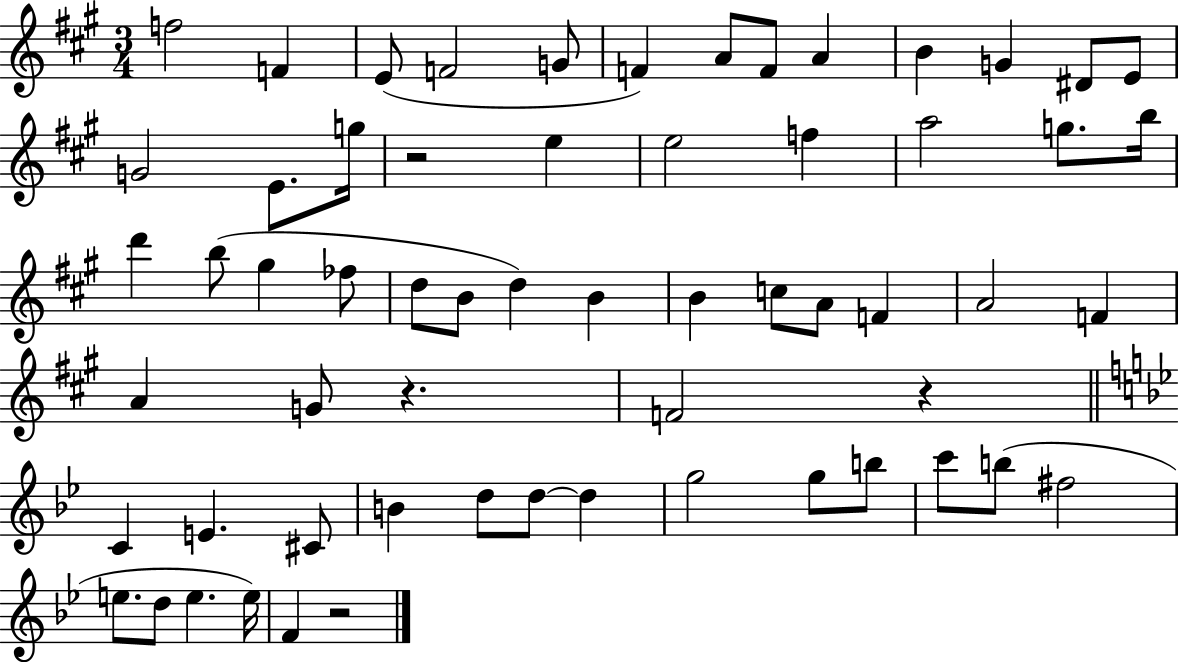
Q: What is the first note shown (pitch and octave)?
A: F5